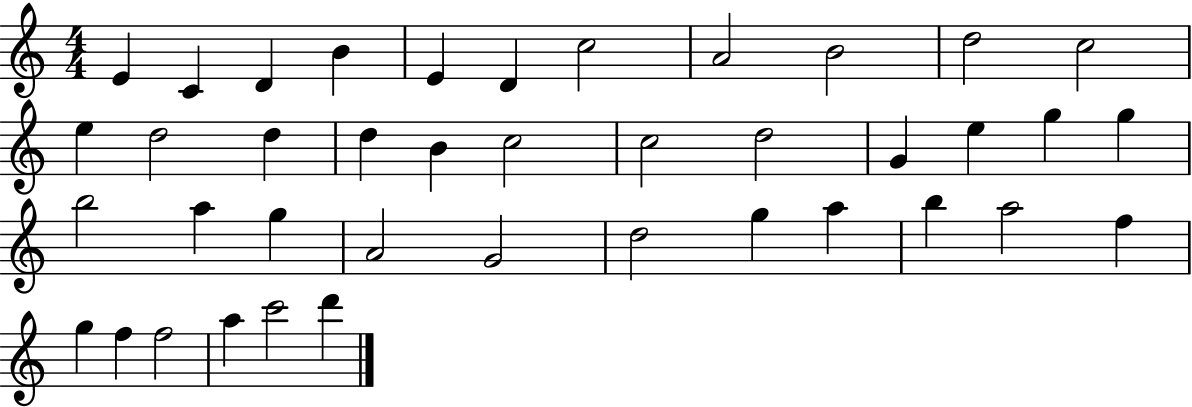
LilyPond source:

{
  \clef treble
  \numericTimeSignature
  \time 4/4
  \key c \major
  e'4 c'4 d'4 b'4 | e'4 d'4 c''2 | a'2 b'2 | d''2 c''2 | \break e''4 d''2 d''4 | d''4 b'4 c''2 | c''2 d''2 | g'4 e''4 g''4 g''4 | \break b''2 a''4 g''4 | a'2 g'2 | d''2 g''4 a''4 | b''4 a''2 f''4 | \break g''4 f''4 f''2 | a''4 c'''2 d'''4 | \bar "|."
}